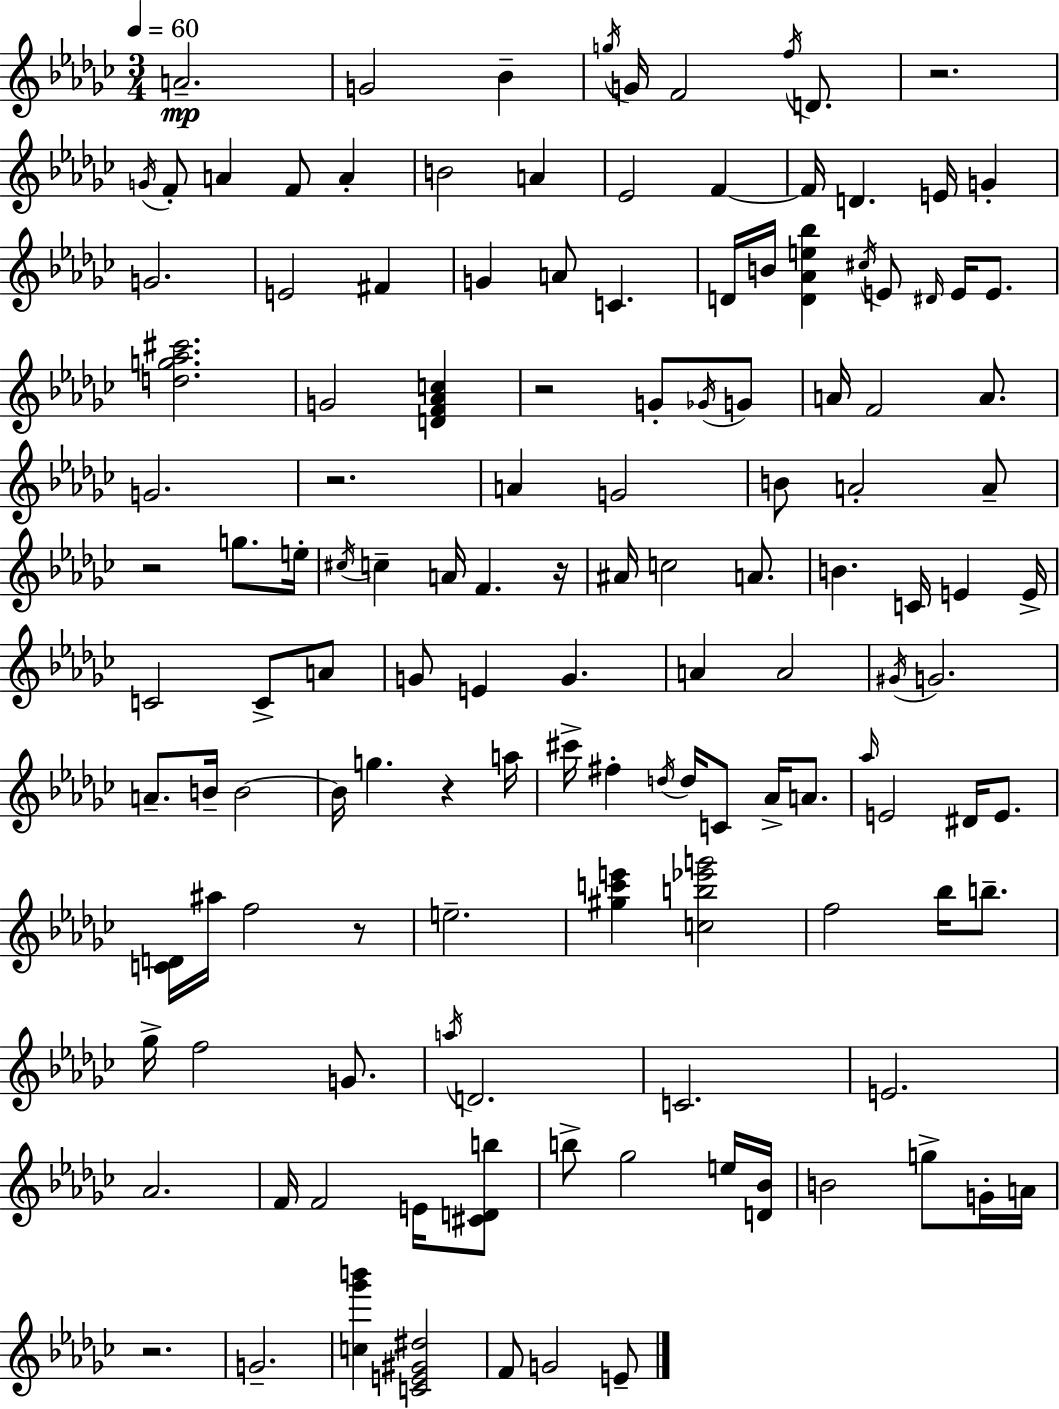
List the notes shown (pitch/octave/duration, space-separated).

A4/h. G4/h Bb4/q {G5/s} G4/s F4/h {F5/s} D4/e. R/h. {G4/s} F4/e A4/q F4/e A4/q B4/h A4/q Eb4/h F4/q F4/s D4/q. E4/s G4/q G4/h. E4/h F#4/q G4/q A4/e C4/q. D4/s B4/s [D4,Ab4,E5,Bb5]/q {C#5/s} E4/e {D#4/s} E4/s E4/e. [D5,G5,Ab5,C#6]/h. G4/h [D4,F4,Ab4,C5]/q R/h G4/e {Gb4/s} G4/e A4/s F4/h A4/e. G4/h. R/h. A4/q G4/h B4/e A4/h A4/e R/h G5/e. E5/s {C#5/s} C5/q A4/s F4/q. R/s A#4/s C5/h A4/e. B4/q. C4/s E4/q E4/s C4/h C4/e A4/e G4/e E4/q G4/q. A4/q A4/h {G#4/s} G4/h. A4/e. B4/s B4/h B4/s G5/q. R/q A5/s C#6/s F#5/q {D5/s} D5/s C4/e Ab4/s A4/e. {Ab5/s} E4/h D#4/s E4/e. [C4,D4]/s A#5/s F5/h R/e E5/h. [G#5,C6,E6]/q [C5,B5,Eb6,G6]/h F5/h Bb5/s B5/e. Gb5/s F5/h G4/e. {A5/s} D4/h. C4/h. E4/h. Ab4/h. F4/s F4/h E4/s [C#4,D4,B5]/e B5/e Gb5/h E5/s [D4,Bb4]/s B4/h G5/e G4/s A4/s R/h. G4/h. [C5,Gb6,B6]/q [C4,E4,G#4,D#5]/h F4/e G4/h E4/e